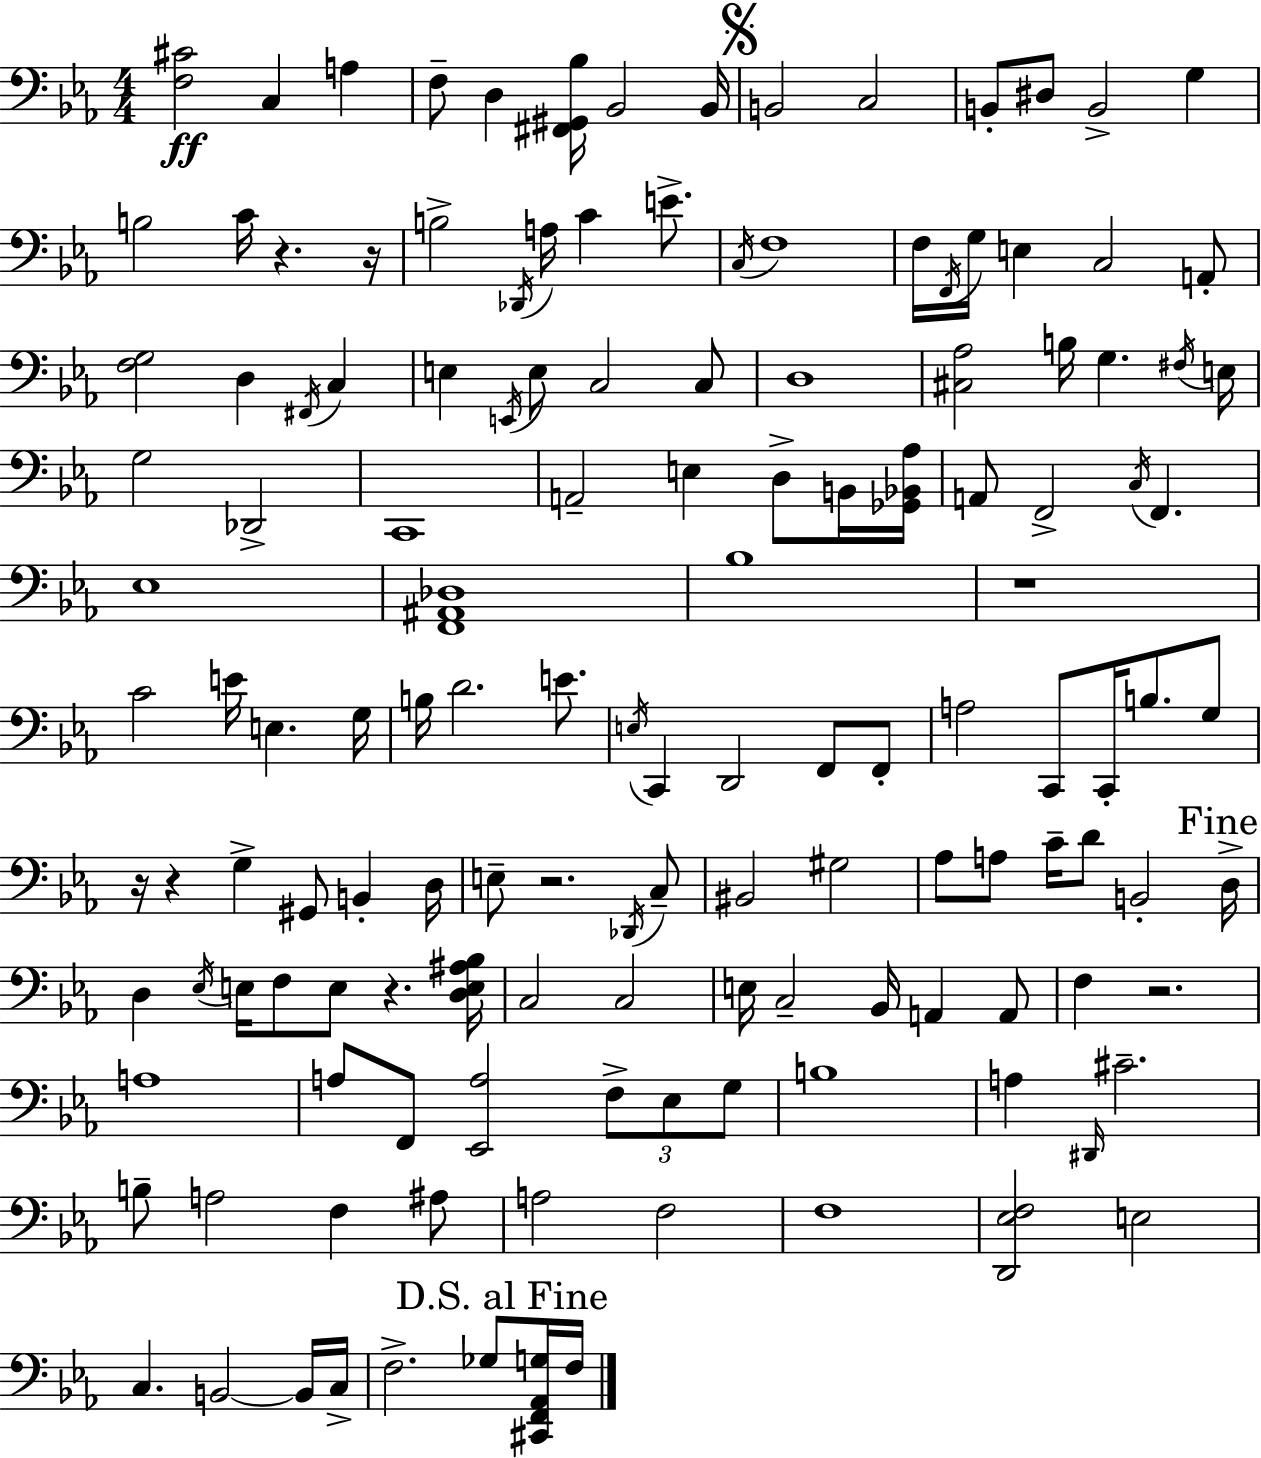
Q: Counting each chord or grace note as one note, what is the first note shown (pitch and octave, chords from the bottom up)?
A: [F3,C#4]